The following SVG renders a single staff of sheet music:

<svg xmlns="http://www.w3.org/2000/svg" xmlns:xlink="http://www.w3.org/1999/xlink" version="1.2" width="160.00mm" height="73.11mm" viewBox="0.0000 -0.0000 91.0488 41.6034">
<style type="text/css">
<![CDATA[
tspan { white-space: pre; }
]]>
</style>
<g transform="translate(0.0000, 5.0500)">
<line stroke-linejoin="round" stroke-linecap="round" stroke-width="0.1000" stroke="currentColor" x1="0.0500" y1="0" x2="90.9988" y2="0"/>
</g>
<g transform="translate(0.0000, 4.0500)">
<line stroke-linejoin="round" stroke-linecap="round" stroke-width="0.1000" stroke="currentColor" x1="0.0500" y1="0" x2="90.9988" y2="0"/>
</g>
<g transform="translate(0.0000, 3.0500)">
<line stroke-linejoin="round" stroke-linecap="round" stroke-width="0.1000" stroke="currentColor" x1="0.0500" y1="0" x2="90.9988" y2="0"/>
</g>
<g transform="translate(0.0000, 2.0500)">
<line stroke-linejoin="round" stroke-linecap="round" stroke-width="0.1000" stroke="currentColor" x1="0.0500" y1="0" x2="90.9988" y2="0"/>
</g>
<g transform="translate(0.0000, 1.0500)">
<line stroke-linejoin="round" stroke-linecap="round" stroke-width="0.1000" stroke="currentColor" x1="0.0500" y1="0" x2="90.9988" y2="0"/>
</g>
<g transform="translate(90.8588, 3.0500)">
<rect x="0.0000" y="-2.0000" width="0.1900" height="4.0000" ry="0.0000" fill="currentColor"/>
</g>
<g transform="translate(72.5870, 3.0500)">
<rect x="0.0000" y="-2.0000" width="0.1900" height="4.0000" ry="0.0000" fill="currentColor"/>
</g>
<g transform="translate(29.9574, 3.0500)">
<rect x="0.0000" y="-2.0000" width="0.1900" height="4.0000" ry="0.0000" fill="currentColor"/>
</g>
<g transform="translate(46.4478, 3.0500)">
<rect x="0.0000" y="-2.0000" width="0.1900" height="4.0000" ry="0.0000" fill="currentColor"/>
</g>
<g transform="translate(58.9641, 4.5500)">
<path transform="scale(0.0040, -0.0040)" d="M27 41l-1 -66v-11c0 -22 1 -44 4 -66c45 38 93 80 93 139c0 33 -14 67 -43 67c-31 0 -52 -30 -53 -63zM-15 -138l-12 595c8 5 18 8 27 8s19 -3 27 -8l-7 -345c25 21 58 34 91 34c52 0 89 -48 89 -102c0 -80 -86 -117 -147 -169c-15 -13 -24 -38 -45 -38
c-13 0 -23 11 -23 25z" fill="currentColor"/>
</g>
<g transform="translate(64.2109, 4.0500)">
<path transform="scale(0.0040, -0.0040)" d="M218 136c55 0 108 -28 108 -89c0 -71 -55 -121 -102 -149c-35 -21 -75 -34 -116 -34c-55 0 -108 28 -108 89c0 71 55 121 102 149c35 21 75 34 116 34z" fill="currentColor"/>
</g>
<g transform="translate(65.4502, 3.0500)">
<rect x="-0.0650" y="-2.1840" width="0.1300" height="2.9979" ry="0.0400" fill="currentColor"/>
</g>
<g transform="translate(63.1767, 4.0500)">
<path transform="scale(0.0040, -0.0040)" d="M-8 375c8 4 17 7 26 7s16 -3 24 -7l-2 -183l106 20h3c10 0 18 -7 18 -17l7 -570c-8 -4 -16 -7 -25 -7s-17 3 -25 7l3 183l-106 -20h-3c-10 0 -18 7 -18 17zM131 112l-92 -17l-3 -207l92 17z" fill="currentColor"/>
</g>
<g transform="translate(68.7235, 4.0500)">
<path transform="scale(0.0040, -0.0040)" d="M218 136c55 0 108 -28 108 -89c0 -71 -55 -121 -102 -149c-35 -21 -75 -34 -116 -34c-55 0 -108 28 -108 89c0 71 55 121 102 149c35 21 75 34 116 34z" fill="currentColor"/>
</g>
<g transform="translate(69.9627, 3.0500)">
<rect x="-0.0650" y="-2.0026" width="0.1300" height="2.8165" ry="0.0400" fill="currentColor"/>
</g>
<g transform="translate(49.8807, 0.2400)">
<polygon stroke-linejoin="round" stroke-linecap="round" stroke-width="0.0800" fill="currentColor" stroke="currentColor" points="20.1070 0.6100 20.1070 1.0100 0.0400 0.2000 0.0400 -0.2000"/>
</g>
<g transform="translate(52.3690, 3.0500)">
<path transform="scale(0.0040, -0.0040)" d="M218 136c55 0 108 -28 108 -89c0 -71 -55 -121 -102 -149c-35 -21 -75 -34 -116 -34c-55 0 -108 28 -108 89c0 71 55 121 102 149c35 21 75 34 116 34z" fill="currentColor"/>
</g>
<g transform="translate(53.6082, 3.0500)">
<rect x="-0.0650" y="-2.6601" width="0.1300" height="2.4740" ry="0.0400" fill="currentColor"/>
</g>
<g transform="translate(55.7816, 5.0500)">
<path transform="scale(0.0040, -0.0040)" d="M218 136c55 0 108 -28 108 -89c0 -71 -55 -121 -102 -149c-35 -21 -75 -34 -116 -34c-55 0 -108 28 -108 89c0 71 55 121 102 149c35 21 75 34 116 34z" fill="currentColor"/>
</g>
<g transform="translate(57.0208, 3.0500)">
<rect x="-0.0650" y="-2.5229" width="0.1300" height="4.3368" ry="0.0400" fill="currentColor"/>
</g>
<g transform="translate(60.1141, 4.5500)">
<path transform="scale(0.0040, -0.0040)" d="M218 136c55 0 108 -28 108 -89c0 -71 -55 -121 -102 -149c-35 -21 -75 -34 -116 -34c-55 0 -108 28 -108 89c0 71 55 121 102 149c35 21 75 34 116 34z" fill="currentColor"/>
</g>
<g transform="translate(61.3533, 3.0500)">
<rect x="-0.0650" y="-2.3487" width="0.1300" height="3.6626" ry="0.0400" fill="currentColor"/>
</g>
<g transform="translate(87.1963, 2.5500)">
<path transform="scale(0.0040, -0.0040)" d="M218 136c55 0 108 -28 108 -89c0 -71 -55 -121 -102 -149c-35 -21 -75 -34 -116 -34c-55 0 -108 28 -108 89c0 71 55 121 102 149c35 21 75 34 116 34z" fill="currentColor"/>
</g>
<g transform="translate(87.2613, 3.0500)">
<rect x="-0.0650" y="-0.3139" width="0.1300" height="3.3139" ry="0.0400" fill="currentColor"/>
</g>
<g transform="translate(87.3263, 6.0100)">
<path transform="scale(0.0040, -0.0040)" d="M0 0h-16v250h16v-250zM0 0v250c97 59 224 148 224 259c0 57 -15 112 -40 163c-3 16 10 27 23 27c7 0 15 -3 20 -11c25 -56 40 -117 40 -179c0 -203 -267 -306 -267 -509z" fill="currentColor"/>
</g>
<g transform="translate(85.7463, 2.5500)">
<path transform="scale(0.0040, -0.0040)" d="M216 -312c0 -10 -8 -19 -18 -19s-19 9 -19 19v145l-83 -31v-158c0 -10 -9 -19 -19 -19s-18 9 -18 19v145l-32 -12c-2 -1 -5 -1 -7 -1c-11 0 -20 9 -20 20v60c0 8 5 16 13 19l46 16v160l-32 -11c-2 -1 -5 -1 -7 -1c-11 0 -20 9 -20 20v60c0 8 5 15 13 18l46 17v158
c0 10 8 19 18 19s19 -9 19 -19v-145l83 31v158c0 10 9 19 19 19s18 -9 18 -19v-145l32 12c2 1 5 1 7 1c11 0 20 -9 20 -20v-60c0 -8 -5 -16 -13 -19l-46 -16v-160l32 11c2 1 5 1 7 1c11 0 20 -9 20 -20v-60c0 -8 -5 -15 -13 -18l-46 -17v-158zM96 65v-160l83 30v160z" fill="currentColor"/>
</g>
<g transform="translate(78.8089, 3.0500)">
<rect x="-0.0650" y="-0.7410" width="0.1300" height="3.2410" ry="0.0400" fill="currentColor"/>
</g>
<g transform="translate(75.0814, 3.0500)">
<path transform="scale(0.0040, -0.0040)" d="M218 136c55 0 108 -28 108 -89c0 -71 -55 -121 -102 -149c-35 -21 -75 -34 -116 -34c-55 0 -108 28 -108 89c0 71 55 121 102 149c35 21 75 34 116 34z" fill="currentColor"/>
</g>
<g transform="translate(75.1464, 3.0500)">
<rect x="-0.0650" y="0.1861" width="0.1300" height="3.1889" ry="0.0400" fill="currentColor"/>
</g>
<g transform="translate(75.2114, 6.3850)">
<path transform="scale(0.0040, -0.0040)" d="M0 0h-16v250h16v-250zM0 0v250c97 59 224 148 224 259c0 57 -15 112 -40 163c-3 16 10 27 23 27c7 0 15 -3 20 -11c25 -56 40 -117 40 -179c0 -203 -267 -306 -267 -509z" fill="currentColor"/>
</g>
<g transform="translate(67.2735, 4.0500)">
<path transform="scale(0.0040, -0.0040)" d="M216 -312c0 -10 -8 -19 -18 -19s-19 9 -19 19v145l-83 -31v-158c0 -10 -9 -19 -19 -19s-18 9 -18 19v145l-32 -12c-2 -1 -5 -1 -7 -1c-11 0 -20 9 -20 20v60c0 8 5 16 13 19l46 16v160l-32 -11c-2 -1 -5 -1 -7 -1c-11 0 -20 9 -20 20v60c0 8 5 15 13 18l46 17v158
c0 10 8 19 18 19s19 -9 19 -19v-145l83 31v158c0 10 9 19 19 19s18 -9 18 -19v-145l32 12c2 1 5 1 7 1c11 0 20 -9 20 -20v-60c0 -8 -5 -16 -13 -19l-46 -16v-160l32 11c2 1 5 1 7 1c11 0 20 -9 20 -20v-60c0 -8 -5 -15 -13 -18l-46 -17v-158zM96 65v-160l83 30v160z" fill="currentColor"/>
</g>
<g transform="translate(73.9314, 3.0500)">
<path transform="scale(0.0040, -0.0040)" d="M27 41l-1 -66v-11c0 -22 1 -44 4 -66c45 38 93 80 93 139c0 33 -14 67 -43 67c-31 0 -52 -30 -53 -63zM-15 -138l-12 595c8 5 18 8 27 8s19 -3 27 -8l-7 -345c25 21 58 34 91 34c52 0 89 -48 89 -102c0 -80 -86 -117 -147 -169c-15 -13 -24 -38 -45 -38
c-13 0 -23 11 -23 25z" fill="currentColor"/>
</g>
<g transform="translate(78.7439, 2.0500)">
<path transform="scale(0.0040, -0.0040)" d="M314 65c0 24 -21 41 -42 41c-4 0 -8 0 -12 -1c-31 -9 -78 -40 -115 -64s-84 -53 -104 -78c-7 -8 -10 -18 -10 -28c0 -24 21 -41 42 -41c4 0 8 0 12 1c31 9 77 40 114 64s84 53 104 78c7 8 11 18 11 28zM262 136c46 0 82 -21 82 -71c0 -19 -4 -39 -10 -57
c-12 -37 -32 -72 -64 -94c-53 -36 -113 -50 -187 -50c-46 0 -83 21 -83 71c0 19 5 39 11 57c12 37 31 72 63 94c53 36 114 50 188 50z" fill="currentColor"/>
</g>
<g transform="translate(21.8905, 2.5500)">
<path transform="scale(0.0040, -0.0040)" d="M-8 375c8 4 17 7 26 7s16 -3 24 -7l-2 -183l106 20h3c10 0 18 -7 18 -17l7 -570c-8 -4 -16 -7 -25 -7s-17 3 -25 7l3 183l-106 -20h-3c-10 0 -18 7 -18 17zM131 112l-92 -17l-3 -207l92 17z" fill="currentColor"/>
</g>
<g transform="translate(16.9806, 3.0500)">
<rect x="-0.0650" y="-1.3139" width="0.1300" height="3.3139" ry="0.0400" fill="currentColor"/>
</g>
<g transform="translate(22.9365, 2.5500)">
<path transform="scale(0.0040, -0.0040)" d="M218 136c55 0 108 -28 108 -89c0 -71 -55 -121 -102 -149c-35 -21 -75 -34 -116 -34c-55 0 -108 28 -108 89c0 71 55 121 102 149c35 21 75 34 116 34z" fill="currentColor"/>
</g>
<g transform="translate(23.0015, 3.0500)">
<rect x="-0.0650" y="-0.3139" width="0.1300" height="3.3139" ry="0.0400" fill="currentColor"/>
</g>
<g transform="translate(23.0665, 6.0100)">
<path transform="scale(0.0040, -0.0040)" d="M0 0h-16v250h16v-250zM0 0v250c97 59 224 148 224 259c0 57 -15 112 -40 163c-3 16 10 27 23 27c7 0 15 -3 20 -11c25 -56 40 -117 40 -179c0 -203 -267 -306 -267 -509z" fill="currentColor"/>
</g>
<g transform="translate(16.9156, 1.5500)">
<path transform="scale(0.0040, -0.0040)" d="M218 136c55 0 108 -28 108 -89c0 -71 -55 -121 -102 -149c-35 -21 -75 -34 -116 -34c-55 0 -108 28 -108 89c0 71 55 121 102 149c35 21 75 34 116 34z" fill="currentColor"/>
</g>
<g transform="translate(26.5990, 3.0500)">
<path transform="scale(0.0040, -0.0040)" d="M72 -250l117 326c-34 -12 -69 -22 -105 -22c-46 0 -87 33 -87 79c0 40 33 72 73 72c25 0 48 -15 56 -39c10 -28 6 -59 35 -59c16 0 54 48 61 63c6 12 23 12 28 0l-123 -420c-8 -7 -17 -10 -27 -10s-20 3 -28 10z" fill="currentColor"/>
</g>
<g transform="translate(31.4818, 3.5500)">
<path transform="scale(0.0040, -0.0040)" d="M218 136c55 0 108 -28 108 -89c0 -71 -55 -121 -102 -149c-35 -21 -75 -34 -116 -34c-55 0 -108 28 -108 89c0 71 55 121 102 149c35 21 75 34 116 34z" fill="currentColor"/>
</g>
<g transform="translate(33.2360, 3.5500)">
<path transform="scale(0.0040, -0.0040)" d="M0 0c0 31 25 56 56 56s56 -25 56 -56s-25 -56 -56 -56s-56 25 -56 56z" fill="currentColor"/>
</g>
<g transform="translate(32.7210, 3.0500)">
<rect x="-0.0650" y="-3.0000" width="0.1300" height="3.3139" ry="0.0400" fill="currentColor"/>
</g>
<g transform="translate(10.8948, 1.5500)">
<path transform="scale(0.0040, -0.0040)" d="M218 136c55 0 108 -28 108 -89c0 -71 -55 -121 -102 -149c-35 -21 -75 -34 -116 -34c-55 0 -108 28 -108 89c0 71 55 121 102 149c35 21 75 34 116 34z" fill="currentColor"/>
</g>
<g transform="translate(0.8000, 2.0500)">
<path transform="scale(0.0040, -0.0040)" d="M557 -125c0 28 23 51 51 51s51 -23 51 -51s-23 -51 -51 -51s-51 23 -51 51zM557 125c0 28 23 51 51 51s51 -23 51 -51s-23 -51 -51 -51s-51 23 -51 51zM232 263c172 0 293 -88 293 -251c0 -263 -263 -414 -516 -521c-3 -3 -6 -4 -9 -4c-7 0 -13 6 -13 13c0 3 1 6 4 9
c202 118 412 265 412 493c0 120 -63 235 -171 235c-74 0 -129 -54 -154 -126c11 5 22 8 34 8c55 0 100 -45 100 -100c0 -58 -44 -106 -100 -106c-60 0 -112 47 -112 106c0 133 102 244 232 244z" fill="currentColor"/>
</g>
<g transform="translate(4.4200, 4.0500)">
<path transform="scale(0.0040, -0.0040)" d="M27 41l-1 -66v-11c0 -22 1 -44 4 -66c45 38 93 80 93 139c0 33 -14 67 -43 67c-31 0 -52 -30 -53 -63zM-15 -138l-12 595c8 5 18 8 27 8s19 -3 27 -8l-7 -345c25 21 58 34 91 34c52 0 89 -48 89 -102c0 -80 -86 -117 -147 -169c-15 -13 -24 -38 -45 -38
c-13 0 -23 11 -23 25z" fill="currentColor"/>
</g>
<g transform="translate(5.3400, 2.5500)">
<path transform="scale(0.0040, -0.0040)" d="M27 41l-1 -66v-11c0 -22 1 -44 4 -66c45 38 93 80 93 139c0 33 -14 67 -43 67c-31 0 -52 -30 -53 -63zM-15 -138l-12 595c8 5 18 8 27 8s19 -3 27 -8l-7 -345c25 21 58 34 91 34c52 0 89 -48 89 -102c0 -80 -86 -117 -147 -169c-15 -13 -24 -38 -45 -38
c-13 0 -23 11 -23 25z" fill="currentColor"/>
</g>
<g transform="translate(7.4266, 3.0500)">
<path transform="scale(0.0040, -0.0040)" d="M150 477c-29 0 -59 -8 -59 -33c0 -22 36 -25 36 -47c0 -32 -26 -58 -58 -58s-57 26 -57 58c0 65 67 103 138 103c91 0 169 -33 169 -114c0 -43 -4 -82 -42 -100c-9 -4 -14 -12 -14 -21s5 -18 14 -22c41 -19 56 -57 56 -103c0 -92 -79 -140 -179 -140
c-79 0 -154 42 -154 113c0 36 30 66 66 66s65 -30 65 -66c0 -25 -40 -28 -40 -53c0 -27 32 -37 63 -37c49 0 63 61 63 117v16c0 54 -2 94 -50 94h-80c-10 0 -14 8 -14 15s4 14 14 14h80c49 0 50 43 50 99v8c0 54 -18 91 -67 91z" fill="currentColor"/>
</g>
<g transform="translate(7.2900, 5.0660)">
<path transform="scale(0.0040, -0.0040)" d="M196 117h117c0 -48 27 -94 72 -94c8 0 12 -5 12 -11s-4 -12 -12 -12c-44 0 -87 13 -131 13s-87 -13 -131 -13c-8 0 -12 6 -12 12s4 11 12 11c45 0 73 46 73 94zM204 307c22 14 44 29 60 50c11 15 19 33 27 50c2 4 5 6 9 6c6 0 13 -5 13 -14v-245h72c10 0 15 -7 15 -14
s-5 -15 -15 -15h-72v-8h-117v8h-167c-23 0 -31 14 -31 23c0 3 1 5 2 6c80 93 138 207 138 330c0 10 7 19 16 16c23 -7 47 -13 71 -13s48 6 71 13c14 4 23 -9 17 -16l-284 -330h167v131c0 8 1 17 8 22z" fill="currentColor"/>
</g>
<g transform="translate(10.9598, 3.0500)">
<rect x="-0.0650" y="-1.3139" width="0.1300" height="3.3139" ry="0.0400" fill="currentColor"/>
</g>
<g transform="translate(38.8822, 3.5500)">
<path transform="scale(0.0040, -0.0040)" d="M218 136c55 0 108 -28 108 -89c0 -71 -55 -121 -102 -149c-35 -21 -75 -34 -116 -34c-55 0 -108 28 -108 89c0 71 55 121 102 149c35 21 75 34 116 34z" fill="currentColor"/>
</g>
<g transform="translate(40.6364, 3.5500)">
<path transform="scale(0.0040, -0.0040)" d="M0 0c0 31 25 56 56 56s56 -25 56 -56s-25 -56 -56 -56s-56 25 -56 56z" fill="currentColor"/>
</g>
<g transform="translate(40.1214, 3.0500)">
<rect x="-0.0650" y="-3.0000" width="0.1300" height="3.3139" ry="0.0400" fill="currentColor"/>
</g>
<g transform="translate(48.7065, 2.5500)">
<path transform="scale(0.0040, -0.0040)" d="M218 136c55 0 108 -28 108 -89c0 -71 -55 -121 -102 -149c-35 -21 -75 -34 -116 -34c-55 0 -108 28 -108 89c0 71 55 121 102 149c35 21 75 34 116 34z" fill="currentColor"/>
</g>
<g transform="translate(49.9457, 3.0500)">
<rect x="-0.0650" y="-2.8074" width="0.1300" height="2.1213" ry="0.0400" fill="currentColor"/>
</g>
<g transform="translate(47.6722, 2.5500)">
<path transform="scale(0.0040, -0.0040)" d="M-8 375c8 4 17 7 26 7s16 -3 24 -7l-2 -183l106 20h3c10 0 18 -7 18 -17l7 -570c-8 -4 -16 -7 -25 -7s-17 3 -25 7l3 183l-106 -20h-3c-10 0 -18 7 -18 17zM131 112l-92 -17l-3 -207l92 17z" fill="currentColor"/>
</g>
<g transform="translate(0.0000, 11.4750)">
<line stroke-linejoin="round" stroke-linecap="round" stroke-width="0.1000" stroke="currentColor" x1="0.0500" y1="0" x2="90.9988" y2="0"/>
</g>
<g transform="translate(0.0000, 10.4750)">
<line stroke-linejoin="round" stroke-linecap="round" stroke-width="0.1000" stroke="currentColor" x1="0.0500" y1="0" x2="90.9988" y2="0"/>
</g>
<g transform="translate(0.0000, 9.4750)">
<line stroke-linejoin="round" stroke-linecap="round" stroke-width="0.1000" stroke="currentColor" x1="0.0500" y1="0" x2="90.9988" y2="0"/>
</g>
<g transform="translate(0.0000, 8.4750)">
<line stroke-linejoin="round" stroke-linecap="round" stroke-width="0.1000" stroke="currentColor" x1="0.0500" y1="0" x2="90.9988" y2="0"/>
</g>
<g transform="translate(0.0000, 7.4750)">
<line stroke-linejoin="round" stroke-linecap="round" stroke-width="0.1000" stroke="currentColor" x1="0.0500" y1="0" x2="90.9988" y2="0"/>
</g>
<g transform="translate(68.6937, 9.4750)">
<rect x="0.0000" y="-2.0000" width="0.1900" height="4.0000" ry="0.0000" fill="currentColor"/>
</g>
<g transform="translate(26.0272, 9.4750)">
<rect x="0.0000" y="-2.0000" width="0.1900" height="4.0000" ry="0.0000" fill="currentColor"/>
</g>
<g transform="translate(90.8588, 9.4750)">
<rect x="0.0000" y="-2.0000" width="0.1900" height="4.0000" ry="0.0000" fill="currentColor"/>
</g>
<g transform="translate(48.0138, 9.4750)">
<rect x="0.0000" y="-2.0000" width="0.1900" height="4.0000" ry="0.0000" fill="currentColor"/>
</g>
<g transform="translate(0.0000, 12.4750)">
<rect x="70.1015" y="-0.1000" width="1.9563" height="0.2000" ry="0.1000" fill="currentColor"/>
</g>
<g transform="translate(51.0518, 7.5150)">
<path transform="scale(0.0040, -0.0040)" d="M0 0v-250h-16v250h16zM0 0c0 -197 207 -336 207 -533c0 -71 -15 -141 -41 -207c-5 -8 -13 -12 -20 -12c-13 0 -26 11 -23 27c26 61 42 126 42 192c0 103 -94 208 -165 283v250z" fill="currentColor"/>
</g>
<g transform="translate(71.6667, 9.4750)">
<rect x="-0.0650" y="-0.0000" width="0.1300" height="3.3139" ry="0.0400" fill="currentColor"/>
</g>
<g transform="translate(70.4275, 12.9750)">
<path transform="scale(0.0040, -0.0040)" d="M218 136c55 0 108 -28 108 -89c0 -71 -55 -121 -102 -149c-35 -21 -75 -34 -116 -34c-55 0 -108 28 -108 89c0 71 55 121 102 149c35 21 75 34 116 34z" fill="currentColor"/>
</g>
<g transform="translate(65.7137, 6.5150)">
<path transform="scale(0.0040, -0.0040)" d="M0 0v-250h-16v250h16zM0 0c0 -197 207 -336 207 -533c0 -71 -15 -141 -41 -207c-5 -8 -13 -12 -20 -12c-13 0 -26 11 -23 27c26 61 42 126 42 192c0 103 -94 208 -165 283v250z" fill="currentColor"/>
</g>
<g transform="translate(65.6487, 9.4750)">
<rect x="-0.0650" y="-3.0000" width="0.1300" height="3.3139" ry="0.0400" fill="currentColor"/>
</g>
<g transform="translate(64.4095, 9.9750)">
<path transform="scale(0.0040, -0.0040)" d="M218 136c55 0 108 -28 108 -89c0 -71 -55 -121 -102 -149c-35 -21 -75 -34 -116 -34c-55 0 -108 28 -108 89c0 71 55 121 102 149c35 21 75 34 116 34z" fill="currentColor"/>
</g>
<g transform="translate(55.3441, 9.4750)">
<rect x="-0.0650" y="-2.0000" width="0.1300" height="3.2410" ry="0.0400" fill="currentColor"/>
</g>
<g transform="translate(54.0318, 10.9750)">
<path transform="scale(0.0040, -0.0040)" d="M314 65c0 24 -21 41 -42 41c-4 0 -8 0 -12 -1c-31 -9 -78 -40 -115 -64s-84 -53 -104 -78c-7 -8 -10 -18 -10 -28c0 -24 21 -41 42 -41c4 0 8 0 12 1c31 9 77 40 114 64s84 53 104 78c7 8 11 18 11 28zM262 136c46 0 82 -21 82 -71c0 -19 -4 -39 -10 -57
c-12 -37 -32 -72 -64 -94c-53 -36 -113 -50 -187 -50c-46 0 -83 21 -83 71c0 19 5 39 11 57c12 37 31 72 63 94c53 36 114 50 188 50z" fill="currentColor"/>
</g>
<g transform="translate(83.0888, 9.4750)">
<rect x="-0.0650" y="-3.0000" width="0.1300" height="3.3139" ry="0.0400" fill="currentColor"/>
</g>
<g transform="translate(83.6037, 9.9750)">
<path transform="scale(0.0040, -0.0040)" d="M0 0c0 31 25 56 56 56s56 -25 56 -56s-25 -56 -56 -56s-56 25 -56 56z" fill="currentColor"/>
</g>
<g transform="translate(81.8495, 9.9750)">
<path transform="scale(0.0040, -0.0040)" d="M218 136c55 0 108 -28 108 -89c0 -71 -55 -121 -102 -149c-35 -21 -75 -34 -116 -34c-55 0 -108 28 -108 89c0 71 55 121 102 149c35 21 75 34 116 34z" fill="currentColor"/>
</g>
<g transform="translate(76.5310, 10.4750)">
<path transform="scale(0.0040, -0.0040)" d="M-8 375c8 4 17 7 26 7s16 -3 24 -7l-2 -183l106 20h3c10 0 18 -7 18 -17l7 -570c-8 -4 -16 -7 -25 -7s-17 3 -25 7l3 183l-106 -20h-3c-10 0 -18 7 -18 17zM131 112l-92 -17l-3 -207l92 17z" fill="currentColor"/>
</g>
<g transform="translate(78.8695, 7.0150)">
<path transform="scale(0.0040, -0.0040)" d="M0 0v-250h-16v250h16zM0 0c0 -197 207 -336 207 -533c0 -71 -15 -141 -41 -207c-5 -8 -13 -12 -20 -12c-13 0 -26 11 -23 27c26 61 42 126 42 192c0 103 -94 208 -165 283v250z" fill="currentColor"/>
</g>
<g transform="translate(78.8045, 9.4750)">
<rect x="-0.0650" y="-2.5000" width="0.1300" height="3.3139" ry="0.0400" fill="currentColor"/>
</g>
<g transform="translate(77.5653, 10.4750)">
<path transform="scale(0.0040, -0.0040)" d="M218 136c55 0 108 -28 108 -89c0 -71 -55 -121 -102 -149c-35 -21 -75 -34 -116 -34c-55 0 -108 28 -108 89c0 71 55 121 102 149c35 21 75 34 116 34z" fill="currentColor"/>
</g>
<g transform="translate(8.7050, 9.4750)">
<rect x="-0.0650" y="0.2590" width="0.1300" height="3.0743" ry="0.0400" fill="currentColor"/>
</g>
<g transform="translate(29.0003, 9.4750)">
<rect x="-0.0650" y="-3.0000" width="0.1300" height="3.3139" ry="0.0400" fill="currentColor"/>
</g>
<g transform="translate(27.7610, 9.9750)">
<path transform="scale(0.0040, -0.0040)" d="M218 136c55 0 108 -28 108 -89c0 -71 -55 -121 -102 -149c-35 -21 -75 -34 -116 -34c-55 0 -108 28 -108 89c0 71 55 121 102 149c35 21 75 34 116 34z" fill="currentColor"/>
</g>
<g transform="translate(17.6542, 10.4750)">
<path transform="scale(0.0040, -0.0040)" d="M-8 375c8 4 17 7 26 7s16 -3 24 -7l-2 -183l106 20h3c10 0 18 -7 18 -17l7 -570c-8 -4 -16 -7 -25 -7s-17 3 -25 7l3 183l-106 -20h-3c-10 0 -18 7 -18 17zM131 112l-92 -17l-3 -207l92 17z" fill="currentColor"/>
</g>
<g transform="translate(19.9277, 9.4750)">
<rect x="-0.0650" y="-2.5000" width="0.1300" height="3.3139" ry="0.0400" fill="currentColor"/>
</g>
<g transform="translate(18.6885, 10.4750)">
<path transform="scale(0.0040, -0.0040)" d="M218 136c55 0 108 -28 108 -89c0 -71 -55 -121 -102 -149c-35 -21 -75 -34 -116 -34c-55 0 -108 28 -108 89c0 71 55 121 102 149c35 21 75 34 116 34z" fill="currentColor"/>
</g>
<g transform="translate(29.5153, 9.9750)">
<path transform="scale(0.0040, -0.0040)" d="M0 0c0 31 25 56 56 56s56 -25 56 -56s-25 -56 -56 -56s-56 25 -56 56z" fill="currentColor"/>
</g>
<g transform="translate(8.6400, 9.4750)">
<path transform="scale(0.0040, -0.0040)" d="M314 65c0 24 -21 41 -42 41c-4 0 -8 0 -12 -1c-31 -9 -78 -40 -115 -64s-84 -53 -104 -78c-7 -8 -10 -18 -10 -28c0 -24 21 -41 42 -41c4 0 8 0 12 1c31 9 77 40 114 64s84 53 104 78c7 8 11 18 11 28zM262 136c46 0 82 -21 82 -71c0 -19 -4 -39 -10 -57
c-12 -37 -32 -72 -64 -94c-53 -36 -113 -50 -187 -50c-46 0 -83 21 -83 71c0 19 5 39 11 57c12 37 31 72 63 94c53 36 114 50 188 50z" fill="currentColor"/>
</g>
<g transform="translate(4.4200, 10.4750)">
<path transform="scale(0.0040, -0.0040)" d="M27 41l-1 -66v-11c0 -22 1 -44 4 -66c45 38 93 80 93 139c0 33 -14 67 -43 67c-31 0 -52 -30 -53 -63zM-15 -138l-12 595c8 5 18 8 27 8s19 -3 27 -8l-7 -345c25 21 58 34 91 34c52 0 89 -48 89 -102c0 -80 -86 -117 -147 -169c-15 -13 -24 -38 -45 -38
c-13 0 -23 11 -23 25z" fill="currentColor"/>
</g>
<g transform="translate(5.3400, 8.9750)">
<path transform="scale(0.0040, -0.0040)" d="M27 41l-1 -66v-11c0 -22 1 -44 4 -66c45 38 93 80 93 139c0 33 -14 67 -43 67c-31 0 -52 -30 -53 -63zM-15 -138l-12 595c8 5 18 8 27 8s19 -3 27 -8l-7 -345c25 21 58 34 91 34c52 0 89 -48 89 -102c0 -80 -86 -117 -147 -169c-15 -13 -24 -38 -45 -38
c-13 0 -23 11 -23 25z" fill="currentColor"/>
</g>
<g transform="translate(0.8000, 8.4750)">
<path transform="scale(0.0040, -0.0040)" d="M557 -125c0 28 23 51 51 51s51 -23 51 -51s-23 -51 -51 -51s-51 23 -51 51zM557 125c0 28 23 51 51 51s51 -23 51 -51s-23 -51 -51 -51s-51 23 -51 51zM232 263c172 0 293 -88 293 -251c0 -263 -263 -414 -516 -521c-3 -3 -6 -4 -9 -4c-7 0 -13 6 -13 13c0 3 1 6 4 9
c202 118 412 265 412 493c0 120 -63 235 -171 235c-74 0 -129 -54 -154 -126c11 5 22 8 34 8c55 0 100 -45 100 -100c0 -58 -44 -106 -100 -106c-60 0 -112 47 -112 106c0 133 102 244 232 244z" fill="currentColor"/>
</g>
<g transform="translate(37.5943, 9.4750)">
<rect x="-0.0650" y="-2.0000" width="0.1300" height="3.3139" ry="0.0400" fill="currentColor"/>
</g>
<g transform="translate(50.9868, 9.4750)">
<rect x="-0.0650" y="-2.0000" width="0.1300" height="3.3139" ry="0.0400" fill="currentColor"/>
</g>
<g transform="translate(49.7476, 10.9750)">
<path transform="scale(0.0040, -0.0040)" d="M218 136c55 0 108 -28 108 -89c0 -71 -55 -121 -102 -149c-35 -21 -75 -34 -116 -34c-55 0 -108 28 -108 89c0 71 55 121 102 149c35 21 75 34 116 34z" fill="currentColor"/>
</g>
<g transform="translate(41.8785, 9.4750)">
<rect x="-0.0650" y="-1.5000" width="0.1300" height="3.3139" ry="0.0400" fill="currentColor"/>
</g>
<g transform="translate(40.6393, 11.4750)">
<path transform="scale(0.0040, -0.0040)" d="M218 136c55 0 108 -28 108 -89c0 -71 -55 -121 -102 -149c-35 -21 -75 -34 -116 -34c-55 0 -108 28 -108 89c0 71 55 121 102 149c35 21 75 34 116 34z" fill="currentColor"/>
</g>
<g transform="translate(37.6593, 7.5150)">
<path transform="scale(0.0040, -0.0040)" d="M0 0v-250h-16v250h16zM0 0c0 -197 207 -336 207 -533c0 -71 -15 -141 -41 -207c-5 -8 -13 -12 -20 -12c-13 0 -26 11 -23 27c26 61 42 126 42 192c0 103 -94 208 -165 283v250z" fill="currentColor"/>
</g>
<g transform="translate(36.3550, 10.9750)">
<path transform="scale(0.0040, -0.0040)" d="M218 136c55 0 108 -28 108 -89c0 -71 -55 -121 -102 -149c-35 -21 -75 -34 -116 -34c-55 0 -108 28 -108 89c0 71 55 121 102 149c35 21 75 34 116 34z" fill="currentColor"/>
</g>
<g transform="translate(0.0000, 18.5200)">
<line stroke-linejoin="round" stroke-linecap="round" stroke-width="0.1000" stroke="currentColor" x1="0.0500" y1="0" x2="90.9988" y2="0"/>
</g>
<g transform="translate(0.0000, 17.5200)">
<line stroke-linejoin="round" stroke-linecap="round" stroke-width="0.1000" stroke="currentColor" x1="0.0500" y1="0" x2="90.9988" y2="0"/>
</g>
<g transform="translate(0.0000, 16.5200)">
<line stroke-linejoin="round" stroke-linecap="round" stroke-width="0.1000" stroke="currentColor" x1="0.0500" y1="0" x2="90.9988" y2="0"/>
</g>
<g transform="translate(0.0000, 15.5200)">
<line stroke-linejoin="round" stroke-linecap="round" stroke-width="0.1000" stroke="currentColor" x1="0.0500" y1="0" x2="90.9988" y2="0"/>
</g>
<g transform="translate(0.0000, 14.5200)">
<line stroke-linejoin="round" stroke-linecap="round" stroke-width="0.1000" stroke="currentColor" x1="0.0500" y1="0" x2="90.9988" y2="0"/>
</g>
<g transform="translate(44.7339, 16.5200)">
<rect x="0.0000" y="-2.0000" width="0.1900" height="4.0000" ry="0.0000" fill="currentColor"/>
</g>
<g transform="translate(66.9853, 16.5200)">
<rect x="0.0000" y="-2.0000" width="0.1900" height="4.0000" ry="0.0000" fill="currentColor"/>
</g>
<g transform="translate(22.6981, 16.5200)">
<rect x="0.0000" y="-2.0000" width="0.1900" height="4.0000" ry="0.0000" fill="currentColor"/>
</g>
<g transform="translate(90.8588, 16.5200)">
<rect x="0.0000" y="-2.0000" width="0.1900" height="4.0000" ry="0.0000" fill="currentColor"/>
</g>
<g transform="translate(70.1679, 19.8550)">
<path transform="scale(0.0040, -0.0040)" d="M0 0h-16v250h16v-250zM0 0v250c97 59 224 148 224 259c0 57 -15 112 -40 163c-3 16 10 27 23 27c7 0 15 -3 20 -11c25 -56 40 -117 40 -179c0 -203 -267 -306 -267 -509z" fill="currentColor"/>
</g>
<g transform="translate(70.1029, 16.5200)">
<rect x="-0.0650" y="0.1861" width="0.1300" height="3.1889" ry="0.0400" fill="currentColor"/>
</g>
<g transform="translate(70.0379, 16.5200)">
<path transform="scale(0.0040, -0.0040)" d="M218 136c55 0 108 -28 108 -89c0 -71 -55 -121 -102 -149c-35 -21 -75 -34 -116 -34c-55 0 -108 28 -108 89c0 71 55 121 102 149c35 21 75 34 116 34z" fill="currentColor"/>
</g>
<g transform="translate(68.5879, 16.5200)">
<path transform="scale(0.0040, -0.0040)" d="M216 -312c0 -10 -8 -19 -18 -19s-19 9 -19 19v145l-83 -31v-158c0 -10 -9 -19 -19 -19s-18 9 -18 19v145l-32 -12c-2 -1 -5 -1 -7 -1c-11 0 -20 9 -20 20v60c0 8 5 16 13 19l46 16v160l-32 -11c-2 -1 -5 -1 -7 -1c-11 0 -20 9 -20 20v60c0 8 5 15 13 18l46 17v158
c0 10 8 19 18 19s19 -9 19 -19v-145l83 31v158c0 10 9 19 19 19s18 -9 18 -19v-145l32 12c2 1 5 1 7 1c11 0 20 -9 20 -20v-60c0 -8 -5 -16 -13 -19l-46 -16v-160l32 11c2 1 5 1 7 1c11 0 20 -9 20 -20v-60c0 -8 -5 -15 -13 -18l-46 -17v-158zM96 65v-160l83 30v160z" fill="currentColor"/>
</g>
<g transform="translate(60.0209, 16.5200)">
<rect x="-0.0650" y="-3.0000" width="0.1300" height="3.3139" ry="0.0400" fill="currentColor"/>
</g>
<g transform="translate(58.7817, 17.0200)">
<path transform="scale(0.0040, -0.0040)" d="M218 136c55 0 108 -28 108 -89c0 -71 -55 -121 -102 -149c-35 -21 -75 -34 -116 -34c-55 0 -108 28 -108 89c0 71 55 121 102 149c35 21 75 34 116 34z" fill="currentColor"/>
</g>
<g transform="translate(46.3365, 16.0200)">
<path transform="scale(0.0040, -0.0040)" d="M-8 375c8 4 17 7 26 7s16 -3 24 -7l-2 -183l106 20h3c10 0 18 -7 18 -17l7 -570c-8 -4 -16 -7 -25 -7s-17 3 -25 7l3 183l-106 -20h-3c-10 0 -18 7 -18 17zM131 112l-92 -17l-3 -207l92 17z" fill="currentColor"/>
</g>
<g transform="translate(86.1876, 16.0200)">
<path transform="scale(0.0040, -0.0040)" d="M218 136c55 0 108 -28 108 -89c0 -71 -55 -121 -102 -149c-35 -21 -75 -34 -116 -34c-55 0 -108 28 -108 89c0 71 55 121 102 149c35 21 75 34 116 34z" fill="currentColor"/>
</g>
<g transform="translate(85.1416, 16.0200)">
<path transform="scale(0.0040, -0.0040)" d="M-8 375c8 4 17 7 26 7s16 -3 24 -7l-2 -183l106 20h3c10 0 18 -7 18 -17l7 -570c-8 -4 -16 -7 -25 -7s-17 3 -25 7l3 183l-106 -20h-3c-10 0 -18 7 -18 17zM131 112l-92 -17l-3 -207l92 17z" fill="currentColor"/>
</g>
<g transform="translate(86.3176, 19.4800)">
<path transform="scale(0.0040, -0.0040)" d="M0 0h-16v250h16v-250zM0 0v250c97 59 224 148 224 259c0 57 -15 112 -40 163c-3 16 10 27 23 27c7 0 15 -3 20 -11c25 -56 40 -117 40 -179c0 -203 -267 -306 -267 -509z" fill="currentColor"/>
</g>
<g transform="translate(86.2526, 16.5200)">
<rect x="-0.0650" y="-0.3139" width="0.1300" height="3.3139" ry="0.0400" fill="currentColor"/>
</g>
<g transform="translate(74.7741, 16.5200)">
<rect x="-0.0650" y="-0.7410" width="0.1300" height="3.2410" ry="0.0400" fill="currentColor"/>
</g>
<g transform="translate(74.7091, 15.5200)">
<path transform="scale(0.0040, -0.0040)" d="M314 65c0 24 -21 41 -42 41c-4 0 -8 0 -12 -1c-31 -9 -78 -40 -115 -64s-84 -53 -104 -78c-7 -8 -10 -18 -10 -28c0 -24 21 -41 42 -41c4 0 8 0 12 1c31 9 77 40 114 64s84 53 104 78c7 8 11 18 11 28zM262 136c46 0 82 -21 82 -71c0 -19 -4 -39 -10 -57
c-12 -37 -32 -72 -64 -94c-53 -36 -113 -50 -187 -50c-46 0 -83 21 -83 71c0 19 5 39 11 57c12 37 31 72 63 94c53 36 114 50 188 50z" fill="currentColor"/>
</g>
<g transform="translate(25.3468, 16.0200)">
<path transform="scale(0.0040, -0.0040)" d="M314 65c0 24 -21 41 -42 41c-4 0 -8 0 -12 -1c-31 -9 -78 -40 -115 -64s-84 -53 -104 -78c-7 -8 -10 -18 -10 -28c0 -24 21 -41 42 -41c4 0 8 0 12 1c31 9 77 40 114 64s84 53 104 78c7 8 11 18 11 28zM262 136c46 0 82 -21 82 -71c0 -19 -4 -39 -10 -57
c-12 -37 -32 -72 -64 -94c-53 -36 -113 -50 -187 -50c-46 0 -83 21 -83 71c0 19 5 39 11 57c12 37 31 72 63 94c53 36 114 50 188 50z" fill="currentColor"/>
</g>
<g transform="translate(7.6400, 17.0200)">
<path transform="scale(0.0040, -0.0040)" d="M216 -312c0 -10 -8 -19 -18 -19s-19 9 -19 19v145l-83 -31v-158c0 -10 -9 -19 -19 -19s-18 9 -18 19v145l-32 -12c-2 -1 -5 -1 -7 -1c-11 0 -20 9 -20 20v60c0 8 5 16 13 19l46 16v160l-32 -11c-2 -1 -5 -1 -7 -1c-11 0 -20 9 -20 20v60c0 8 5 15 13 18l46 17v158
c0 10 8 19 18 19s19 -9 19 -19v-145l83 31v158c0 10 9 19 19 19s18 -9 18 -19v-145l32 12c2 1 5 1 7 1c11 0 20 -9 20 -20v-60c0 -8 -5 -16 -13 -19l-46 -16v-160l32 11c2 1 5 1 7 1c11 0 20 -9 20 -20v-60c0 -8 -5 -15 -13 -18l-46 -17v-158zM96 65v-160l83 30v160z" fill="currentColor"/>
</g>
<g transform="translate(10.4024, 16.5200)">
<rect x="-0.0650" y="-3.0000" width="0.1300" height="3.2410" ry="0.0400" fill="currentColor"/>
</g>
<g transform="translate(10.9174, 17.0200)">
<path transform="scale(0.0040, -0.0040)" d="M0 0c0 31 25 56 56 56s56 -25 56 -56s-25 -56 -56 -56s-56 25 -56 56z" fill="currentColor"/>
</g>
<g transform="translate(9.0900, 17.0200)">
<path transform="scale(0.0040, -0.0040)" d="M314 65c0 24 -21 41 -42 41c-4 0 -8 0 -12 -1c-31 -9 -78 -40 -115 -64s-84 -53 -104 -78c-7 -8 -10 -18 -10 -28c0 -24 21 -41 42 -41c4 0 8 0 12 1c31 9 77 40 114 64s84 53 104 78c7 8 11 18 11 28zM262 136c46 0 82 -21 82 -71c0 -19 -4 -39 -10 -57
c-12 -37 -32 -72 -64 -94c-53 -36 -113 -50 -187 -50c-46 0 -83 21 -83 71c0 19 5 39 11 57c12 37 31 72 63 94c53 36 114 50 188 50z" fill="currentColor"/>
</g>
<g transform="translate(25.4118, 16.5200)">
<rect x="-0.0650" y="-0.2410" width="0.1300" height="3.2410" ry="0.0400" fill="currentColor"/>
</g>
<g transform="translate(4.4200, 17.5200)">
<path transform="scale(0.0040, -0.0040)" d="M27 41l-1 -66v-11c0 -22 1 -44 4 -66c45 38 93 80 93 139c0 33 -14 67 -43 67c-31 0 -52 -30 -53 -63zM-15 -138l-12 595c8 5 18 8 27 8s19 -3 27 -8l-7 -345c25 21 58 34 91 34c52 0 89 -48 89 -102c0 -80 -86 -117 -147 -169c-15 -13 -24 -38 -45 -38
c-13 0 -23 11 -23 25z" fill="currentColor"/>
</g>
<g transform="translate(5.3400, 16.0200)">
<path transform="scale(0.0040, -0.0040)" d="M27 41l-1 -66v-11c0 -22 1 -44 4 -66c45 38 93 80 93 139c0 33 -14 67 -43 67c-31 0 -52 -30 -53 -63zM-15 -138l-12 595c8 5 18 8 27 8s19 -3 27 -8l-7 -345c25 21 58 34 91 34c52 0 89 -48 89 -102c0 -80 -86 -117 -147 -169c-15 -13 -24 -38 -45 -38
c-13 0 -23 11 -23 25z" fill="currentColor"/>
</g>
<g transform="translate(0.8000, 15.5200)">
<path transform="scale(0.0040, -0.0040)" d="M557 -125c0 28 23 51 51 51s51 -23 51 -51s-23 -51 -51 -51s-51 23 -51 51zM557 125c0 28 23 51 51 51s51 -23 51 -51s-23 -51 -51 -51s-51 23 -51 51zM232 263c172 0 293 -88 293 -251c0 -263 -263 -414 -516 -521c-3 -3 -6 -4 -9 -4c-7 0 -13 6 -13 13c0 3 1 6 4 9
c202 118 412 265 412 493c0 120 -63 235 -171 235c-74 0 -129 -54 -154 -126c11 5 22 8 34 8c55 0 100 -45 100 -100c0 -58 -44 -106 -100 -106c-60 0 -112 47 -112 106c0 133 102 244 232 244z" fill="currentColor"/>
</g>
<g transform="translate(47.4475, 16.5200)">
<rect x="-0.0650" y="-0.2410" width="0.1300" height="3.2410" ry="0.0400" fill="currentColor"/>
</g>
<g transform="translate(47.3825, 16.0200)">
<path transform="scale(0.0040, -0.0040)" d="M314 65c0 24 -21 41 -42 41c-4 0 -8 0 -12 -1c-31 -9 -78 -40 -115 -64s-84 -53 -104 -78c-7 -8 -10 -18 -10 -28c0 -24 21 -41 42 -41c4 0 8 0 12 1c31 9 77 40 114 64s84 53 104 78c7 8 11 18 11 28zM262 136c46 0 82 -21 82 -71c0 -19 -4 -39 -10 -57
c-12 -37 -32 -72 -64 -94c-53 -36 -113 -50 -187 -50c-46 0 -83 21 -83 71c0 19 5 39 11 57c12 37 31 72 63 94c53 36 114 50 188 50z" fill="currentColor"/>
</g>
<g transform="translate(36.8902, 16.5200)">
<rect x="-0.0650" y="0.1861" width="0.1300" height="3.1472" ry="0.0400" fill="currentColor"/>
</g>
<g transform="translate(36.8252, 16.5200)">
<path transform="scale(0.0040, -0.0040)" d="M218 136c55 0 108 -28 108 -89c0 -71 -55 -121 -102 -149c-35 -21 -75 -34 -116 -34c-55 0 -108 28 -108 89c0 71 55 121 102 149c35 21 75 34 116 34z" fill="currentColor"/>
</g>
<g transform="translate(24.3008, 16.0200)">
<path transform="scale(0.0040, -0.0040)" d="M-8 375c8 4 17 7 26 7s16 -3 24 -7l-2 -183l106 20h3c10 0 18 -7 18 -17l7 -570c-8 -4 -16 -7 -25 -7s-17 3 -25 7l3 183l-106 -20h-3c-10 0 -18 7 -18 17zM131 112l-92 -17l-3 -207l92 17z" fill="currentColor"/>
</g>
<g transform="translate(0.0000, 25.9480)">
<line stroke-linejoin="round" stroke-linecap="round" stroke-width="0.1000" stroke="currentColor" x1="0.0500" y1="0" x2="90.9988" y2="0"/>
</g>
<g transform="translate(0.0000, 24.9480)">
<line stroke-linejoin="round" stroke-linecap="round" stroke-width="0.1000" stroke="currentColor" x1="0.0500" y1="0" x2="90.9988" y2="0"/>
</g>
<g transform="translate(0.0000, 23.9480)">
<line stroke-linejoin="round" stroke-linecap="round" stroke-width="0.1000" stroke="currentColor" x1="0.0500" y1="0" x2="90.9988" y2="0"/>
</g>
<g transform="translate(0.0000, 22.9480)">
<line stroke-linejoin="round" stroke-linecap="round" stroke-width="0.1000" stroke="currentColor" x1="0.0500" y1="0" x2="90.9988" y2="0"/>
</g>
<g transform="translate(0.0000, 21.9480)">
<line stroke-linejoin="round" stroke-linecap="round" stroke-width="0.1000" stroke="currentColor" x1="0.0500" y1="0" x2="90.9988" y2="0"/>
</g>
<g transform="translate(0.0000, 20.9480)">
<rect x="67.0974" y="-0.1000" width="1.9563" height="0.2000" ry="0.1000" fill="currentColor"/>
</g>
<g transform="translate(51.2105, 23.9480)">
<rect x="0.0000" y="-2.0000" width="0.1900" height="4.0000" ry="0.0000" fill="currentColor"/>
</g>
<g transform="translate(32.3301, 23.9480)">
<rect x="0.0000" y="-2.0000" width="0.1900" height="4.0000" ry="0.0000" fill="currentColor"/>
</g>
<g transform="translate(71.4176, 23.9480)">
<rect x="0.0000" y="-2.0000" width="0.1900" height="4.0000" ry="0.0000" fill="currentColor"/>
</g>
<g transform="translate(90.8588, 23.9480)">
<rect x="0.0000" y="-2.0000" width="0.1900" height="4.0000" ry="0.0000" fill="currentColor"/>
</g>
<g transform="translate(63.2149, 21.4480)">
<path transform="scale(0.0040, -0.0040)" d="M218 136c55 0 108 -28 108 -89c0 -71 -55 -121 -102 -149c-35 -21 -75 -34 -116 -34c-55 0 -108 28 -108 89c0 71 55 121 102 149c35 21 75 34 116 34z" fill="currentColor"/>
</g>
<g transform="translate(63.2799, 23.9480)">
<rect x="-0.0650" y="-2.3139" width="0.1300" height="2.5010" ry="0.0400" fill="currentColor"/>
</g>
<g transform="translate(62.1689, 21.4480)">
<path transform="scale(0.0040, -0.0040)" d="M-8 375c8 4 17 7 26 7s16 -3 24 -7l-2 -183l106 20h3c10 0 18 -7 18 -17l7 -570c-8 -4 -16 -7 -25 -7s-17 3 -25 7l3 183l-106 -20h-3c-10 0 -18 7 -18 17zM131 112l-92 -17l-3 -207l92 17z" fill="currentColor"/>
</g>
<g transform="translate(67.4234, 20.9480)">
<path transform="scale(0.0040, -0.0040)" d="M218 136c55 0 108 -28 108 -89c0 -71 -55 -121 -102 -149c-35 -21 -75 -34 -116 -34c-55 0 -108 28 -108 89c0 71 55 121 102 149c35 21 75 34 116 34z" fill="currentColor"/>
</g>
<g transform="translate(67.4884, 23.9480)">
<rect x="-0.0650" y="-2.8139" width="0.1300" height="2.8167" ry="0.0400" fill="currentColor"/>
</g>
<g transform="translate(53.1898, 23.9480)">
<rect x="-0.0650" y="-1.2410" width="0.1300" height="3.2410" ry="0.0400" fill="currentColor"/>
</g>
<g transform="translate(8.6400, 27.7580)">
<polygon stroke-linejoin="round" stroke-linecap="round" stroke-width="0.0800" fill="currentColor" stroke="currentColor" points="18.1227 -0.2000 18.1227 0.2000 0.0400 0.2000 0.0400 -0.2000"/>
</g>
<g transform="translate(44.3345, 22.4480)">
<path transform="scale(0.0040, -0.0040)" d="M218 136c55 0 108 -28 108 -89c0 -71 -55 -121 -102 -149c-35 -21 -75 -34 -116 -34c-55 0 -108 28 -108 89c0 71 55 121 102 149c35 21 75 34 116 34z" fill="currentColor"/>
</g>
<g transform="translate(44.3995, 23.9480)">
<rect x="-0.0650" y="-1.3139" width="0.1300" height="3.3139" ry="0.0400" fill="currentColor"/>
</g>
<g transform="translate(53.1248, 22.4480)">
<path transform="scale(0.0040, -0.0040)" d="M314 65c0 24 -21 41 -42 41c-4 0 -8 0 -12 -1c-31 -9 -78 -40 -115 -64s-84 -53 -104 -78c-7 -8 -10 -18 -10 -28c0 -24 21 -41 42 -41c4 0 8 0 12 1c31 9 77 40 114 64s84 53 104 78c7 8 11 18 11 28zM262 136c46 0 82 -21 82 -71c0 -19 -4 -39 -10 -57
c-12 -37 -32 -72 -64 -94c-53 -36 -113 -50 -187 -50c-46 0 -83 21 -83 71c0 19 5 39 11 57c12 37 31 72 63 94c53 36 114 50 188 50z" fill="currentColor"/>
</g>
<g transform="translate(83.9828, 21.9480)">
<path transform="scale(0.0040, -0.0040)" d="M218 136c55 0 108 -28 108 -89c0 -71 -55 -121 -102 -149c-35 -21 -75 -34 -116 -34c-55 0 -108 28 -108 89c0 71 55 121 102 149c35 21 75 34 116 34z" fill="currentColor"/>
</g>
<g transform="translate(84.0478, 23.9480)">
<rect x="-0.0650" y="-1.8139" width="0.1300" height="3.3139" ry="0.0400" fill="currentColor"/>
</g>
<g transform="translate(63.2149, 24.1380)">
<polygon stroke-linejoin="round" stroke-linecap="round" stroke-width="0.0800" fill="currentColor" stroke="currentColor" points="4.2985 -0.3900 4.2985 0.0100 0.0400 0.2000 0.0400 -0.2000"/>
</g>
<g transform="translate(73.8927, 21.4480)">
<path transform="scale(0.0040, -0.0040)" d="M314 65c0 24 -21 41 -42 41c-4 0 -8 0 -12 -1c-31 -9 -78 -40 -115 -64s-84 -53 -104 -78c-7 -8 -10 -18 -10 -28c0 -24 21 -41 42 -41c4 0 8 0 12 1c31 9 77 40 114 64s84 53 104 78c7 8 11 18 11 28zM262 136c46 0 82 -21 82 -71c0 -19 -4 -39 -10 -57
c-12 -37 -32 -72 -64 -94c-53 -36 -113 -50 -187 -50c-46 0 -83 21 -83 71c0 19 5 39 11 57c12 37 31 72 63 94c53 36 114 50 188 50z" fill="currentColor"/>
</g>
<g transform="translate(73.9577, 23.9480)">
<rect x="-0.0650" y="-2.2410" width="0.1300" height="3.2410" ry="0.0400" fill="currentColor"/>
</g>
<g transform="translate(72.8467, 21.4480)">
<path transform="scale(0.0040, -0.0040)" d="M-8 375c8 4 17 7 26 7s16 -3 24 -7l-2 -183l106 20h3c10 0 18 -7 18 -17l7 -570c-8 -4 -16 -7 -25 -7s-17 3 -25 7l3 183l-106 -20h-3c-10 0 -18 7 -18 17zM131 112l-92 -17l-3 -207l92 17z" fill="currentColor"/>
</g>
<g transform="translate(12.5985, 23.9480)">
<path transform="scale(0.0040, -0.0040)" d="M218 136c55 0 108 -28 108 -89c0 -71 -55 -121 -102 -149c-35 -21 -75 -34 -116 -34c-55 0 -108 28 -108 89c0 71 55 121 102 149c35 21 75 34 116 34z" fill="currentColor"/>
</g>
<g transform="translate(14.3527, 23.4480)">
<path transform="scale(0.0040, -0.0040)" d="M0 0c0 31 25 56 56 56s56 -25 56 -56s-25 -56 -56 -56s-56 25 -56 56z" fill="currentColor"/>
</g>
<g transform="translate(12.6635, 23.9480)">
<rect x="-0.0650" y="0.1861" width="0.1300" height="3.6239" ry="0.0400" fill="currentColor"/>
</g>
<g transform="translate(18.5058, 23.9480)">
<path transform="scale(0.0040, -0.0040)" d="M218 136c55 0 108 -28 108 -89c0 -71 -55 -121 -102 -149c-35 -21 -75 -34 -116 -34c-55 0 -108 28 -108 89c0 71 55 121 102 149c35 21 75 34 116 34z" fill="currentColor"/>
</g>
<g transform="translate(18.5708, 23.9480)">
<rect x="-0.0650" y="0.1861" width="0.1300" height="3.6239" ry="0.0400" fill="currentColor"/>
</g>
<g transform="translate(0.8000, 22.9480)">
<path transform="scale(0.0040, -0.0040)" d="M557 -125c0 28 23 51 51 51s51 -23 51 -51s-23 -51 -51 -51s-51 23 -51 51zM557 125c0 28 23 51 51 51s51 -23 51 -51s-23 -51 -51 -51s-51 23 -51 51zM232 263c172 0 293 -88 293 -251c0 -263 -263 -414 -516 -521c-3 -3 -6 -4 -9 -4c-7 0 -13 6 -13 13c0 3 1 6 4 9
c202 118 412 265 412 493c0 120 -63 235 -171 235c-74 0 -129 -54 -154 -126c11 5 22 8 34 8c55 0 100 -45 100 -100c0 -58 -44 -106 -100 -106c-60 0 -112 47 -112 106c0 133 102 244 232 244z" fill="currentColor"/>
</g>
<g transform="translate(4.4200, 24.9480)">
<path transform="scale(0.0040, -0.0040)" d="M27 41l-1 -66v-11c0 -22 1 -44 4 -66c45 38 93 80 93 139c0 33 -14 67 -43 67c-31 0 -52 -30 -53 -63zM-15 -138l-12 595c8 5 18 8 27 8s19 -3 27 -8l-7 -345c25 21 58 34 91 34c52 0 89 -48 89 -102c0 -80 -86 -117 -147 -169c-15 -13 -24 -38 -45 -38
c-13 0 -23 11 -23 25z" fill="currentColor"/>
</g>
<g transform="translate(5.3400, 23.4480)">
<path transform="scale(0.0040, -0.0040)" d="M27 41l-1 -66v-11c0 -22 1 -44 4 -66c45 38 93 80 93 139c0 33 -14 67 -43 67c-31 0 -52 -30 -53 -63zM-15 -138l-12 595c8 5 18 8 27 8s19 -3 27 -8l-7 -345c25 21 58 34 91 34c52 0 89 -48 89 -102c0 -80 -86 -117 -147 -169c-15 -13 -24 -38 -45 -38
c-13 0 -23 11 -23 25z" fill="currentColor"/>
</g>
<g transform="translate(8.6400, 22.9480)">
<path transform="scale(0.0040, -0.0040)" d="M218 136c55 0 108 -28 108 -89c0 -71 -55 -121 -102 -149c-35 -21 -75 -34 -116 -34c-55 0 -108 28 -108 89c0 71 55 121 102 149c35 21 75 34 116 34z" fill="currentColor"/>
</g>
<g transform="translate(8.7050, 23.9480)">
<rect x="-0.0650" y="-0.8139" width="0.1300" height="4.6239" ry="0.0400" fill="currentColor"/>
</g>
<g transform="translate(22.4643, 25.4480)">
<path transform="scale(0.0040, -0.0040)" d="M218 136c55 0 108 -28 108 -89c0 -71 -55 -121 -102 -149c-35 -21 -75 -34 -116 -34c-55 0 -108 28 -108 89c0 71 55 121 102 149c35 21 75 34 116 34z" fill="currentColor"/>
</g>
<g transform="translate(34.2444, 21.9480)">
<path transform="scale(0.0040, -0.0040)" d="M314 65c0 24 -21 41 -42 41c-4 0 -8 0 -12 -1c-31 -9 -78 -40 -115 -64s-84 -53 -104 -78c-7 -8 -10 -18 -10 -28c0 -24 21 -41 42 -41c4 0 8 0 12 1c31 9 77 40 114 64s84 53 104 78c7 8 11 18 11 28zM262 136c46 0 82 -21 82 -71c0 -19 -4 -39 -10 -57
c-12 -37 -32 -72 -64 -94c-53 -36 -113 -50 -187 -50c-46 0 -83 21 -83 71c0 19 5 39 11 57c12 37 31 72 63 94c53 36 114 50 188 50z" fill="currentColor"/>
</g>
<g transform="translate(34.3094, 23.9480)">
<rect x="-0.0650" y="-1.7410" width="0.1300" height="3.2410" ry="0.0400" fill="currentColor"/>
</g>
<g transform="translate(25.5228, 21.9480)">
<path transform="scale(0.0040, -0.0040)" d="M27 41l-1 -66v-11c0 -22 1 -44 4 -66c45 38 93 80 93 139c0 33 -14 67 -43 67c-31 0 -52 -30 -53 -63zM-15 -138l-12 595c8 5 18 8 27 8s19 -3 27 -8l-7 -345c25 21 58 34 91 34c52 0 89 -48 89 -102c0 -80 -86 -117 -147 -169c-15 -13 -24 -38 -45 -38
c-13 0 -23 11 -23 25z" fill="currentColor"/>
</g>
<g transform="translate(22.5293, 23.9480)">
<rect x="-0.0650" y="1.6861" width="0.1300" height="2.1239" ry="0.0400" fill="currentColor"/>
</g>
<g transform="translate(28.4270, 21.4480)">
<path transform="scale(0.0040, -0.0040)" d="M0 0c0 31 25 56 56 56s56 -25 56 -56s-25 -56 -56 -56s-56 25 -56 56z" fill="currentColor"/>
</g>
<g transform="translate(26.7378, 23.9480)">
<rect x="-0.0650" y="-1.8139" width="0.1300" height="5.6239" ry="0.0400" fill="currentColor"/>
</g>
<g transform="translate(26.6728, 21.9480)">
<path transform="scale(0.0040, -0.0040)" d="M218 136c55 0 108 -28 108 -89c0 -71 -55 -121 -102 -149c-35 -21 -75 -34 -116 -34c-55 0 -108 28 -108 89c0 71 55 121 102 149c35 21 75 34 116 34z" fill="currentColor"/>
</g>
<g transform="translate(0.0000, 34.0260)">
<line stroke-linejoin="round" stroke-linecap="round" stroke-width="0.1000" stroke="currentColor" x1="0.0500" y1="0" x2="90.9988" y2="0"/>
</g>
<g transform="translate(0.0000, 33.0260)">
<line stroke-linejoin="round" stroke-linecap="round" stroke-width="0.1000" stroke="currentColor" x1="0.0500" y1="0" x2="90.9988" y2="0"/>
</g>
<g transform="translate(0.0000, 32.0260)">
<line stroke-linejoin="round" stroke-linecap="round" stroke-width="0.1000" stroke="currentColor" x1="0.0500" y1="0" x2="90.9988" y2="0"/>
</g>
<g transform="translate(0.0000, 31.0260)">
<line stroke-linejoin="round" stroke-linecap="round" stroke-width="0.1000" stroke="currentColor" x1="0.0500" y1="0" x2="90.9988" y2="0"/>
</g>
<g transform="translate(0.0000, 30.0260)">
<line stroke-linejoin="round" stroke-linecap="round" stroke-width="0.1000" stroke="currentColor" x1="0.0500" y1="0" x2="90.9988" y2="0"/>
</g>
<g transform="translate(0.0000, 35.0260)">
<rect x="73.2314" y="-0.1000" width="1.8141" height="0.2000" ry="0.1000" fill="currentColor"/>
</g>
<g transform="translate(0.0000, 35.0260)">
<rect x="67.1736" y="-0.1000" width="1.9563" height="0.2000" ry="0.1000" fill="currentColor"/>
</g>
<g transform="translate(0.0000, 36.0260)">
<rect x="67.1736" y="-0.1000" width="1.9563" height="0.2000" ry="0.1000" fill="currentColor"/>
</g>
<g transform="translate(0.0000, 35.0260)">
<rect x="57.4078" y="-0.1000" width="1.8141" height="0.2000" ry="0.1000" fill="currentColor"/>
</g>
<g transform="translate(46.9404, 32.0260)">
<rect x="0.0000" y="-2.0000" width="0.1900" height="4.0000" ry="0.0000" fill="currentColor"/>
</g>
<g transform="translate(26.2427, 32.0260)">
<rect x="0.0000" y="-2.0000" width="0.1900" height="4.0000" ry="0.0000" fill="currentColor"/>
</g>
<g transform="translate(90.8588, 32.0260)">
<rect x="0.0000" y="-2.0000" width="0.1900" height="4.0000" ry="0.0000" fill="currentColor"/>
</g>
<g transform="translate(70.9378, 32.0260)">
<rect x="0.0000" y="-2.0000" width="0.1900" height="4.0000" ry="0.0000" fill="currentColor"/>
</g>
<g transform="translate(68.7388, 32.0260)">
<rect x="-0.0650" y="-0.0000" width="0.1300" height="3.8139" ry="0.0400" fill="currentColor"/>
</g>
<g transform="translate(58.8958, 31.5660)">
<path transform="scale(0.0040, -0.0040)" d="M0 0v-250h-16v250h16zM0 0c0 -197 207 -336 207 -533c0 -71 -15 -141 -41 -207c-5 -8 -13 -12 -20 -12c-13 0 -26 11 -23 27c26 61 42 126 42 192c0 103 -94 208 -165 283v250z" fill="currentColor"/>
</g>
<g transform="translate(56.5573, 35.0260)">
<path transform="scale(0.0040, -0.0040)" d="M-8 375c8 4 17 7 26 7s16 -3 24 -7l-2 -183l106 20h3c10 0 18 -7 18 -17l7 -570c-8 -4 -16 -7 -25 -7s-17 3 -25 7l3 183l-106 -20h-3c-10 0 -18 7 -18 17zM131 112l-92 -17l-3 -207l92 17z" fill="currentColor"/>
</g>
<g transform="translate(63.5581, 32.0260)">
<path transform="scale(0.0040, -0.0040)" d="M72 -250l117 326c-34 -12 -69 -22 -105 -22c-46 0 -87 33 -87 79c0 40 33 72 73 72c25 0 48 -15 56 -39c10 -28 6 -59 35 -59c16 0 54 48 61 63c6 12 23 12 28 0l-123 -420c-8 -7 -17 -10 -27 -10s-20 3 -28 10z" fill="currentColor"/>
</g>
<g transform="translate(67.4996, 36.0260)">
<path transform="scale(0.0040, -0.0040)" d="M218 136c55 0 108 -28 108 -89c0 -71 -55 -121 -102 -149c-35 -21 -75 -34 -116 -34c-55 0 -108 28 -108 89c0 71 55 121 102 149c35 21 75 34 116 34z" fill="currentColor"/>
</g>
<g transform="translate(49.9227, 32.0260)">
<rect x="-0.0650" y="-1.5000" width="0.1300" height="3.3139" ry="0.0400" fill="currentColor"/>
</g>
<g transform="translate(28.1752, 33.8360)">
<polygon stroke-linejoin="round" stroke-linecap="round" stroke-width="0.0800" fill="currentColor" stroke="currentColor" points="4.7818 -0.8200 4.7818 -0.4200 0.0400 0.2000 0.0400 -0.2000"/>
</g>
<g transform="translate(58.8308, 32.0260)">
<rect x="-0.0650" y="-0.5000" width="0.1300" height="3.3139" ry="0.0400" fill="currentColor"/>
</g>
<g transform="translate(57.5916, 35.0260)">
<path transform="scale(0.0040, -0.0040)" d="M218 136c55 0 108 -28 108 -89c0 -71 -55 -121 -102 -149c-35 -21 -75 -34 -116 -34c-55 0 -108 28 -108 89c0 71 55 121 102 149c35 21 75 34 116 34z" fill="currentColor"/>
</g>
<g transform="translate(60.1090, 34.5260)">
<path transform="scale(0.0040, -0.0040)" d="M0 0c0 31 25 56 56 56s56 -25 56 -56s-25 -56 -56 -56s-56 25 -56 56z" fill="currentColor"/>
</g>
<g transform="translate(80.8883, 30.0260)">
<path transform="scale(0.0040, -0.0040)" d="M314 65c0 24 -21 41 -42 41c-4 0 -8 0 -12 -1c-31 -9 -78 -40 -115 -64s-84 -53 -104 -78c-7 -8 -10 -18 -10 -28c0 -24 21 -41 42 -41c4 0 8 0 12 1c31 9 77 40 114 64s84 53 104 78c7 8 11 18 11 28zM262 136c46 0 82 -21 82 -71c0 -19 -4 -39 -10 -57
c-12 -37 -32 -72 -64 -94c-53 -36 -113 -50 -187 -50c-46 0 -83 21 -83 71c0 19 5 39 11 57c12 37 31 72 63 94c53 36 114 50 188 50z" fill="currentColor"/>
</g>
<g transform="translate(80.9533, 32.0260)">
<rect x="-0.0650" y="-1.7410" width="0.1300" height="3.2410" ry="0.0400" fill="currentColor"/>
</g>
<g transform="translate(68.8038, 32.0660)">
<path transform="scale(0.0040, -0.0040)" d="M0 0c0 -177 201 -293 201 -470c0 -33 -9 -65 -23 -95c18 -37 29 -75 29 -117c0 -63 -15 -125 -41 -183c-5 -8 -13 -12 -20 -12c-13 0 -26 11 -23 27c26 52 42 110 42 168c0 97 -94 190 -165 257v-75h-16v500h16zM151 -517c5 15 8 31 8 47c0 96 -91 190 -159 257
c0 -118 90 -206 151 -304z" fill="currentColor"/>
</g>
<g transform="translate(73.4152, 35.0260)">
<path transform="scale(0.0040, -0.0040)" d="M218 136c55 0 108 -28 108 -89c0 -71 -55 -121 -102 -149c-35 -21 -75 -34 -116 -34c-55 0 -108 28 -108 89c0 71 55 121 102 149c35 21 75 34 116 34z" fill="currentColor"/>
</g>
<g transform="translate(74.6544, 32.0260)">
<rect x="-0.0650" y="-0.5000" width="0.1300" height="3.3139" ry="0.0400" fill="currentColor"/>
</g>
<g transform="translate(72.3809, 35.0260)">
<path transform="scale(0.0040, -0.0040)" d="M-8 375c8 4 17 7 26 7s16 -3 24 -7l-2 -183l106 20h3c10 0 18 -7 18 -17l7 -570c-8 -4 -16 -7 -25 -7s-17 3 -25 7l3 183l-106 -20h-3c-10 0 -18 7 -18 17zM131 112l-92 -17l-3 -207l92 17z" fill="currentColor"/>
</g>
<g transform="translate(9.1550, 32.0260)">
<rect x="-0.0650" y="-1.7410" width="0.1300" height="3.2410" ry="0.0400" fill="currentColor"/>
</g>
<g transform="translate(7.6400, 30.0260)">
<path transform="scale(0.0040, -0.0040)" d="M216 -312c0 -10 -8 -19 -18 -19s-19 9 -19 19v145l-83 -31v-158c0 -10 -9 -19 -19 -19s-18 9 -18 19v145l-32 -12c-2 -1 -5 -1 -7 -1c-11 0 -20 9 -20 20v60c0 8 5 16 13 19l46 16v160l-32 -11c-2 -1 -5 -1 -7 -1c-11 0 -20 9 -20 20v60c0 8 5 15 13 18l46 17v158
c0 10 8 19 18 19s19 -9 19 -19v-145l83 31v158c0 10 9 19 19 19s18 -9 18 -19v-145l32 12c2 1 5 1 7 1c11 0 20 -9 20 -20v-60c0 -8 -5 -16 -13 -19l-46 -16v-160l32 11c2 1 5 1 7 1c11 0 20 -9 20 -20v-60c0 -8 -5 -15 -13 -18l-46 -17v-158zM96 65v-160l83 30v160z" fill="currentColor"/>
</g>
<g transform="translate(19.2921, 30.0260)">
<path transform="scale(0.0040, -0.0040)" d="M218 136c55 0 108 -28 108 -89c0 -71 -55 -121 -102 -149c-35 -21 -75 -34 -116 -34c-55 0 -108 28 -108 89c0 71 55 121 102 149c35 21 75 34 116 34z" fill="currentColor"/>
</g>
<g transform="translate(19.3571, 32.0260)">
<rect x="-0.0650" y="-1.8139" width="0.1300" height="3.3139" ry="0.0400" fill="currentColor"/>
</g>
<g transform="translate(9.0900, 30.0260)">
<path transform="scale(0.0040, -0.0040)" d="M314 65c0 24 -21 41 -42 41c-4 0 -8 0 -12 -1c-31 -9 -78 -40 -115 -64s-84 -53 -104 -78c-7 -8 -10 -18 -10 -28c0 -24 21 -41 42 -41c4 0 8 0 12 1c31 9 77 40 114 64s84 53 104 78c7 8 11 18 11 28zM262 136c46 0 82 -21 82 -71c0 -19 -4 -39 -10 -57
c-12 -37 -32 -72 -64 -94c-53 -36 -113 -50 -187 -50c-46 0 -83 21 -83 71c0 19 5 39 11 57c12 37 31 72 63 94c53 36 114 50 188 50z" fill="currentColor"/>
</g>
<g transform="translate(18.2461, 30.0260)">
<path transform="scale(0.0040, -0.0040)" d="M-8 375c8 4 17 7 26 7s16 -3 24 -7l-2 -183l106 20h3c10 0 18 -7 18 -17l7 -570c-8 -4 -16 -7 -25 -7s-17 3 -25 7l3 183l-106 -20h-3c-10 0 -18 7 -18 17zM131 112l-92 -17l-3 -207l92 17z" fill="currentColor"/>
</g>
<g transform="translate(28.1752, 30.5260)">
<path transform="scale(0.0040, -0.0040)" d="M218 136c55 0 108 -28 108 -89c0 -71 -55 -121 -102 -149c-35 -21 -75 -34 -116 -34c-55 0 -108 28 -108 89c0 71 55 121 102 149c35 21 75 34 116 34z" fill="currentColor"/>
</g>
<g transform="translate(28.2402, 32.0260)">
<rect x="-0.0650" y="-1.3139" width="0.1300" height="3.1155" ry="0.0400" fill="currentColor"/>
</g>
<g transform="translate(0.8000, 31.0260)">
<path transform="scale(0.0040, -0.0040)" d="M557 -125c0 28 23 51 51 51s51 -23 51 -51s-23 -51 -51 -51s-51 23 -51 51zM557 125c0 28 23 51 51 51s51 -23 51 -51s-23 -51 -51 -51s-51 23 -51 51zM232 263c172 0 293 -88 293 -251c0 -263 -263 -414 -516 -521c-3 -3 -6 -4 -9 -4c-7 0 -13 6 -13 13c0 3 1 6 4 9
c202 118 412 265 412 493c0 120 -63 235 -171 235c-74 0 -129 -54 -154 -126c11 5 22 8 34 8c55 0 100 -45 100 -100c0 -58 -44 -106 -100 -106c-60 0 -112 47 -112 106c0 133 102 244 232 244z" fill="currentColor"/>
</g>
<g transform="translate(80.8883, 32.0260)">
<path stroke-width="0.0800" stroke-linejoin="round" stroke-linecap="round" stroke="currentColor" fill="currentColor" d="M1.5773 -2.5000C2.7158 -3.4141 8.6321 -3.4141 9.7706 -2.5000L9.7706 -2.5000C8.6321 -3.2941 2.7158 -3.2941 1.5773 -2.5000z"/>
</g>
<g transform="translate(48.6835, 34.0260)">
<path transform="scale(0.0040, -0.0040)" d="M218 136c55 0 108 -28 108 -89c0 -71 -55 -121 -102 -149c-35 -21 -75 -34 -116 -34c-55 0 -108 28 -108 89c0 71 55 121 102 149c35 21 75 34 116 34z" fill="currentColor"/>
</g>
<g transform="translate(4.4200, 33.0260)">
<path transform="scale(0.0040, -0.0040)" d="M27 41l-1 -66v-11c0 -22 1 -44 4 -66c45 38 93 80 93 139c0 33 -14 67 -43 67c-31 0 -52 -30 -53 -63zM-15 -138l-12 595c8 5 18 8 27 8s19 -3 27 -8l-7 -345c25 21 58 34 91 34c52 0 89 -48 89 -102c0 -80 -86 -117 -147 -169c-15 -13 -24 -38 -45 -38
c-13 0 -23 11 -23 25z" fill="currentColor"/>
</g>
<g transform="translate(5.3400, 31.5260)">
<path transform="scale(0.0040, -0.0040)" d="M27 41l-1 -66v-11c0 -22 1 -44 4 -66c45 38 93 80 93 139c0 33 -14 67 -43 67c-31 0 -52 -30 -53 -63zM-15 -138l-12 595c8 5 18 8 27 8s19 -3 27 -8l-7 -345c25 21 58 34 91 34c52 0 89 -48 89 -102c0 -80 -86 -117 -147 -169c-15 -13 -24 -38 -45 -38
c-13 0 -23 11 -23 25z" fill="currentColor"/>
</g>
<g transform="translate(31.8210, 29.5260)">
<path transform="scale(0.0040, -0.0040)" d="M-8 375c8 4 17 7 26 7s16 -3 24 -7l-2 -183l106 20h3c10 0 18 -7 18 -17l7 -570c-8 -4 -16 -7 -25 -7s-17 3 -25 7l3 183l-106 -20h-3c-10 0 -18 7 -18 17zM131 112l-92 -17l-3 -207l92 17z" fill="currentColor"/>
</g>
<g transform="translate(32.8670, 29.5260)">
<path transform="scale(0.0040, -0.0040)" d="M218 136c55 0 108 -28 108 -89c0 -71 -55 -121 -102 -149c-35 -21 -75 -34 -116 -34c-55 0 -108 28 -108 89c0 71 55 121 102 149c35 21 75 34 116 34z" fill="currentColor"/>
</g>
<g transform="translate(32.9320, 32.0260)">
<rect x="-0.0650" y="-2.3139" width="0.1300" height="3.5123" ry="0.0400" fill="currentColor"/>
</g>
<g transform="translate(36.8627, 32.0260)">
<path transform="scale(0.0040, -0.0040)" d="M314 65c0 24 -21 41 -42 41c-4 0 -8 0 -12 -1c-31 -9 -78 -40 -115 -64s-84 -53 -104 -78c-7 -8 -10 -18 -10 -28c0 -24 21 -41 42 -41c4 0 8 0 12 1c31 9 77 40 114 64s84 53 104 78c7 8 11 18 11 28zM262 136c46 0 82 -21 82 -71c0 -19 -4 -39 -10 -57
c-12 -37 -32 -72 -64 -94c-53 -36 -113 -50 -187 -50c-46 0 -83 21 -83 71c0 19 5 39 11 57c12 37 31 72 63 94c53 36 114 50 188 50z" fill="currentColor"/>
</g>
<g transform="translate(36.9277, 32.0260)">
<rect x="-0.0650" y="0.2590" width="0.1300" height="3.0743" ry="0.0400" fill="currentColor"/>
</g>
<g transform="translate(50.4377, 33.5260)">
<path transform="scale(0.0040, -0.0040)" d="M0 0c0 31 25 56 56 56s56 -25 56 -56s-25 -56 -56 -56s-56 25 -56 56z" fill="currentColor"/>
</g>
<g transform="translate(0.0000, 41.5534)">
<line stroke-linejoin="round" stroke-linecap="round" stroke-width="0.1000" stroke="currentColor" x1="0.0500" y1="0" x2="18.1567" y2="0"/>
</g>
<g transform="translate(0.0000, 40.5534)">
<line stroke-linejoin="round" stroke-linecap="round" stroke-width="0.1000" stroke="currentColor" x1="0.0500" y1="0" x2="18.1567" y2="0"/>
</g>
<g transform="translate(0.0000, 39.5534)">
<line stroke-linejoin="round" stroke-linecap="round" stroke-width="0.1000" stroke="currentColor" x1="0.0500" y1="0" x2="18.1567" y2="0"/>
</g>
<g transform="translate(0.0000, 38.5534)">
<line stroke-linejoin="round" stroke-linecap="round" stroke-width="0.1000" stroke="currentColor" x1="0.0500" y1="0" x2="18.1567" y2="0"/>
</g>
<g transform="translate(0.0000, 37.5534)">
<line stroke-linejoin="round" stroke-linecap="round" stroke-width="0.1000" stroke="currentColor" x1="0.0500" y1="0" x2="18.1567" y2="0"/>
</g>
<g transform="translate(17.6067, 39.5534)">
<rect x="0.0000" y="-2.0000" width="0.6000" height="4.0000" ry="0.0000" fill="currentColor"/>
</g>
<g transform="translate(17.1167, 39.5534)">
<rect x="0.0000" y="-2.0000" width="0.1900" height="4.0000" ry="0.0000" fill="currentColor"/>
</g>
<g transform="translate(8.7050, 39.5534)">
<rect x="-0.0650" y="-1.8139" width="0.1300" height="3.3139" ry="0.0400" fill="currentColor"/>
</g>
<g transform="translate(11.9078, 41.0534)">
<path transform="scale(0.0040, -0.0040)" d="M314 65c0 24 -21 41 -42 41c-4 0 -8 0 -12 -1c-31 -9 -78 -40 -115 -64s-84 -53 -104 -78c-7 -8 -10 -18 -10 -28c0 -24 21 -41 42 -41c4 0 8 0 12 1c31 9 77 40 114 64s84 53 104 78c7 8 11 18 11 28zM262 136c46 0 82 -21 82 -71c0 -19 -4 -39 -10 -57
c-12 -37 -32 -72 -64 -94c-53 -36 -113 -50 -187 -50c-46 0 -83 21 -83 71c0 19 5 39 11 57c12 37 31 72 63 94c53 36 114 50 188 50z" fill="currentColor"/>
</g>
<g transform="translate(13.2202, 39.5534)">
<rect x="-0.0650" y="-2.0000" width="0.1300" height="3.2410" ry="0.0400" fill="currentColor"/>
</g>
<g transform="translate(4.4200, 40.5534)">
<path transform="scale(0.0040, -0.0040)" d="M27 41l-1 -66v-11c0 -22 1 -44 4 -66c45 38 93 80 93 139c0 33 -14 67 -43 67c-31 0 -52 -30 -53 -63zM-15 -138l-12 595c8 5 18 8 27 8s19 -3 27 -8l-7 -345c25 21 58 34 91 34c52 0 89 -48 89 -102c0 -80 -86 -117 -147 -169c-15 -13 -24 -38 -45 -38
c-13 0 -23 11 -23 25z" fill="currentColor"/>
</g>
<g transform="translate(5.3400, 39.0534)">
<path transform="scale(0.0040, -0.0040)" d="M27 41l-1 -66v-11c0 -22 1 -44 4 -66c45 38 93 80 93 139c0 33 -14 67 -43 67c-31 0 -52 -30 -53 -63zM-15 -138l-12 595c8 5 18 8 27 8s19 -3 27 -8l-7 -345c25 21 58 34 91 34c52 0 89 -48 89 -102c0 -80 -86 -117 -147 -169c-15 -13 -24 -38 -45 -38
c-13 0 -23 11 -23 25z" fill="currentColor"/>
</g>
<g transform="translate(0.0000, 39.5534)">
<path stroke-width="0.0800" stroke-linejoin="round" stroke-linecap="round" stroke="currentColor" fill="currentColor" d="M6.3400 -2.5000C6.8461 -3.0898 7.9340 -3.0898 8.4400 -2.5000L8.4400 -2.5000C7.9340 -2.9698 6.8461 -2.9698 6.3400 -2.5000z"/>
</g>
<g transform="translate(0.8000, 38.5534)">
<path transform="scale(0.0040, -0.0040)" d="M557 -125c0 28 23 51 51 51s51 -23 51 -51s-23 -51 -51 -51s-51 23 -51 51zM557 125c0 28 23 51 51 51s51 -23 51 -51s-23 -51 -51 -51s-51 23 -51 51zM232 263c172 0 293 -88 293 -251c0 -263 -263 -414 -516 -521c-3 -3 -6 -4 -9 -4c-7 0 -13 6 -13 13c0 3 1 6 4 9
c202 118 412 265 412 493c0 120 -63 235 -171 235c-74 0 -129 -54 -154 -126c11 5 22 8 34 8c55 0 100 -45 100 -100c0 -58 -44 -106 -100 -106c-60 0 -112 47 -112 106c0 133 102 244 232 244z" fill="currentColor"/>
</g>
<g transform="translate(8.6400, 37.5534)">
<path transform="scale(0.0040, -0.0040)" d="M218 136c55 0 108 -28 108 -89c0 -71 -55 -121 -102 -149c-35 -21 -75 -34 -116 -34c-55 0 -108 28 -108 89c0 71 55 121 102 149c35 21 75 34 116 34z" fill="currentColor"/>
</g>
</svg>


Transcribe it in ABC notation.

X:1
T:
M:3/4
L:1/8
K:Bb clef=bass
G,2 G,2 =E, z | C,3 C,3 | =E, D, G,, _A,, =B,, ^B,, | _D, F,4 ^E, |
D,4 =B,,2 | C,3 A,, G,,2 | A,, A,,4 C, | D,,2 =B,, C,3 |
^C,6 | =E,4 D,2 | =E,4 C,2 | ^D, F,4 =E, |
F, D,3/2 D, A,, _A,3/2 | A,4 G,2 | G,4 =B, C | =B,4 A,2 |
^A,4 =A,2 | G, =B, D,4 | G,,3 =E,,3/2 z C,,/2 | =E,,2 A,4- |
A,2 A,,4 |]